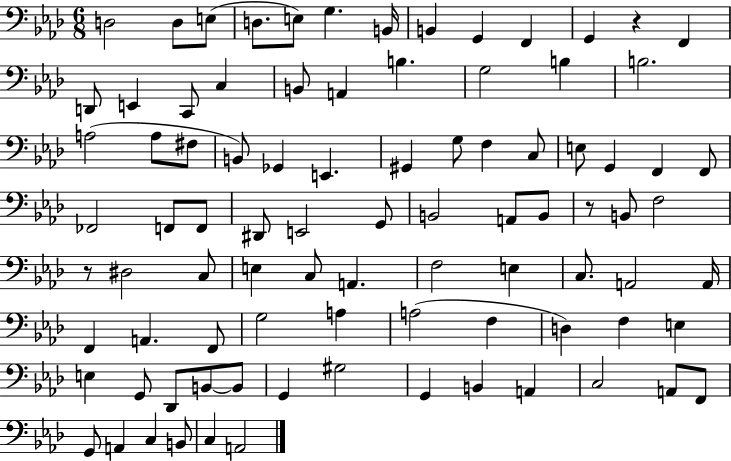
{
  \clef bass
  \numericTimeSignature
  \time 6/8
  \key aes \major
  d2 d8 e8( | d8. e8) g4. b,16 | b,4 g,4 f,4 | g,4 r4 f,4 | \break d,8 e,4 c,8 c4 | b,8 a,4 b4. | g2 b4 | b2. | \break a2( a8 fis8 | b,8) ges,4 e,4. | gis,4 g8 f4 c8 | e8 g,4 f,4 f,8 | \break fes,2 f,8 f,8 | dis,8 e,2 g,8 | b,2 a,8 b,8 | r8 b,8 f2 | \break r8 dis2 c8 | e4 c8 a,4. | f2 e4 | c8. a,2 a,16 | \break f,4 a,4. f,8 | g2 a4 | a2( f4 | d4) f4 e4 | \break e4 g,8 des,8 b,8~ b,8 | g,4 gis2 | g,4 b,4 a,4 | c2 a,8 f,8 | \break g,8 a,4 c4 b,8 | c4 a,2 | \bar "|."
}